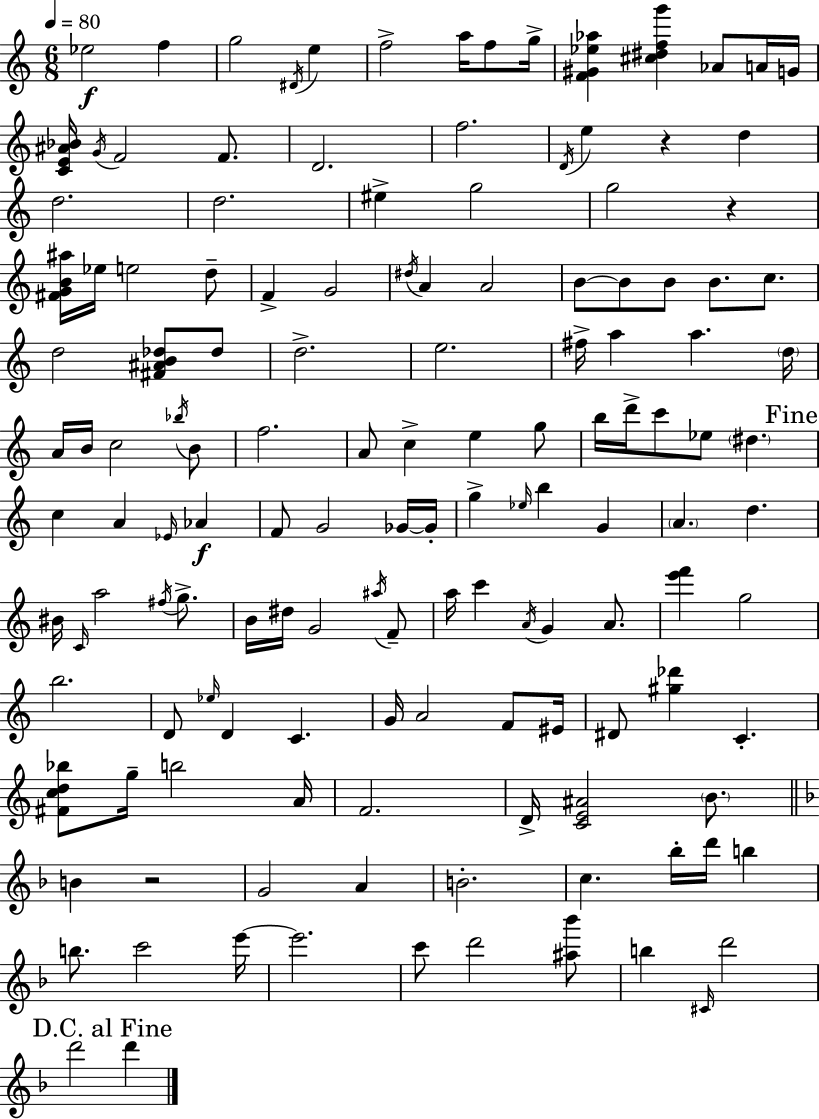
{
  \clef treble
  \numericTimeSignature
  \time 6/8
  \key c \major
  \tempo 4 = 80
  ees''2\f f''4 | g''2 \acciaccatura { dis'16 } e''4 | f''2-> a''16 f''8 g''16-> | <f' gis' ees'' aes''>4 <cis'' dis'' f'' g'''>4 aes'8 a'16 g'16 | \break <c' e' ais' bes'>16 \acciaccatura { g'16 } f'2 f'8. | d'2. | f''2. | \acciaccatura { d'16 } e''4 r4 d''4 | \break d''2. | d''2. | eis''4-> g''2 | g''2 r4 | \break <fis' g' b' ais''>16 ees''16 e''2 d''8-- | f'4-> g'2 | \acciaccatura { dis''16 } a'4 a'2 | b'8~ b'8 b'8 b'8. c''8. | \break d''2 <fis' ais' b' des''>8 des''8 | d''2.-> | e''2. | fis''16-> a''4 a''4. \parenthesize d''16 | \break a'16 b'16 c''2 \acciaccatura { bes''16 } b'8 | f''2. | a'8 c''4-> e''4 g''8 | b''16 d'''16-> c'''8 ees''8 \parenthesize dis''4. | \break \once \override Score.RehearsalMark.break-visibility = #begin-of-line-invisible \once \override Score.RehearsalMark.self-alignment-X = #RIGHT \mark "Fine" c''4 a'4 \grace { ees'16 }\f aes'4 | f'8 g'2 ges'16~ ges'16-. | g''4-> \grace { ees''16 } b''4 g'4 | \parenthesize a'4. d''4. | \break bis'16 \grace { c'16 } a''2 \acciaccatura { fis''16 } g''8.-> | b'16 dis''16 g'2 \acciaccatura { ais''16 } f'8-- | a''16 c'''4 \acciaccatura { a'16 } g'4 a'8. | <e''' f'''>4 g''2 | \break b''2. | d'8 \grace { ees''16 } d'4 c'4. | g'16 a'2 f'8 eis'16 | dis'8 <gis'' des'''>4 c'4.-. | \break <fis' c'' d'' bes''>8 g''16-- b''2 a'16 | f'2. | d'16-> <c' e' ais'>2 \parenthesize b'8. | \bar "||" \break \key f \major b'4 r2 | g'2 a'4 | b'2.-. | c''4. bes''16-. d'''16 b''4 | \break b''8. c'''2 e'''16~ | e'''2. | c'''8 d'''2 <ais'' bes'''>8 | b''4 \grace { cis'16 } d'''2 | \break d'''2 d'''4 | \once \override Score.RehearsalMark.break-visibility = #begin-of-line-invisible \once \override Score.RehearsalMark.self-alignment-X = #RIGHT \mark "D.C. al Fine" \bar "|."
}